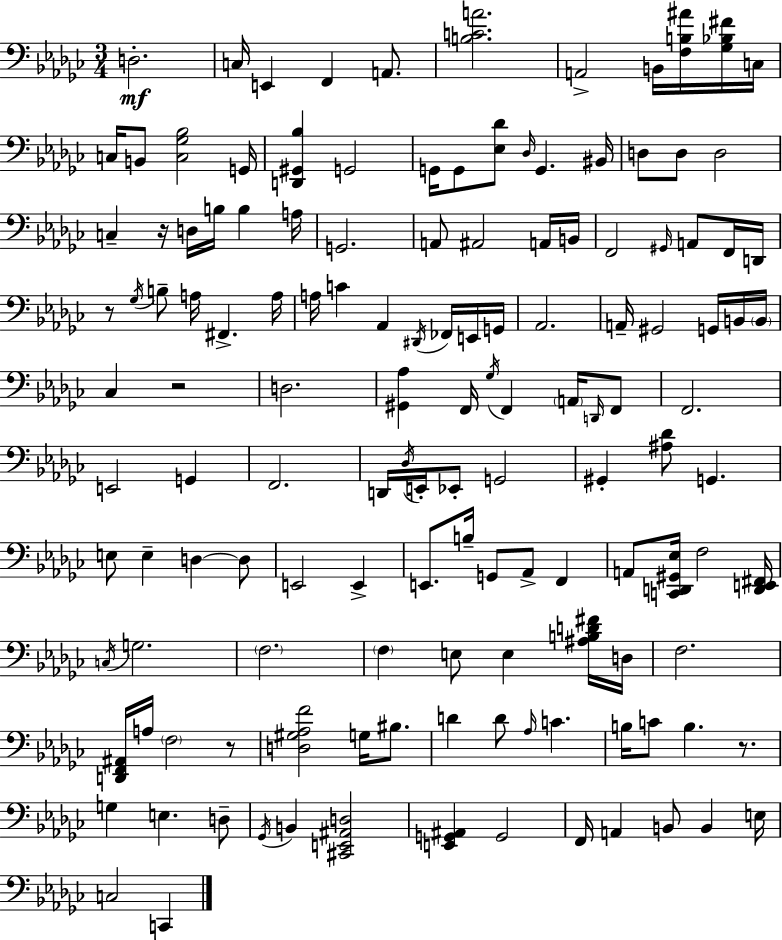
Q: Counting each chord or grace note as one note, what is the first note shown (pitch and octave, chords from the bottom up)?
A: D3